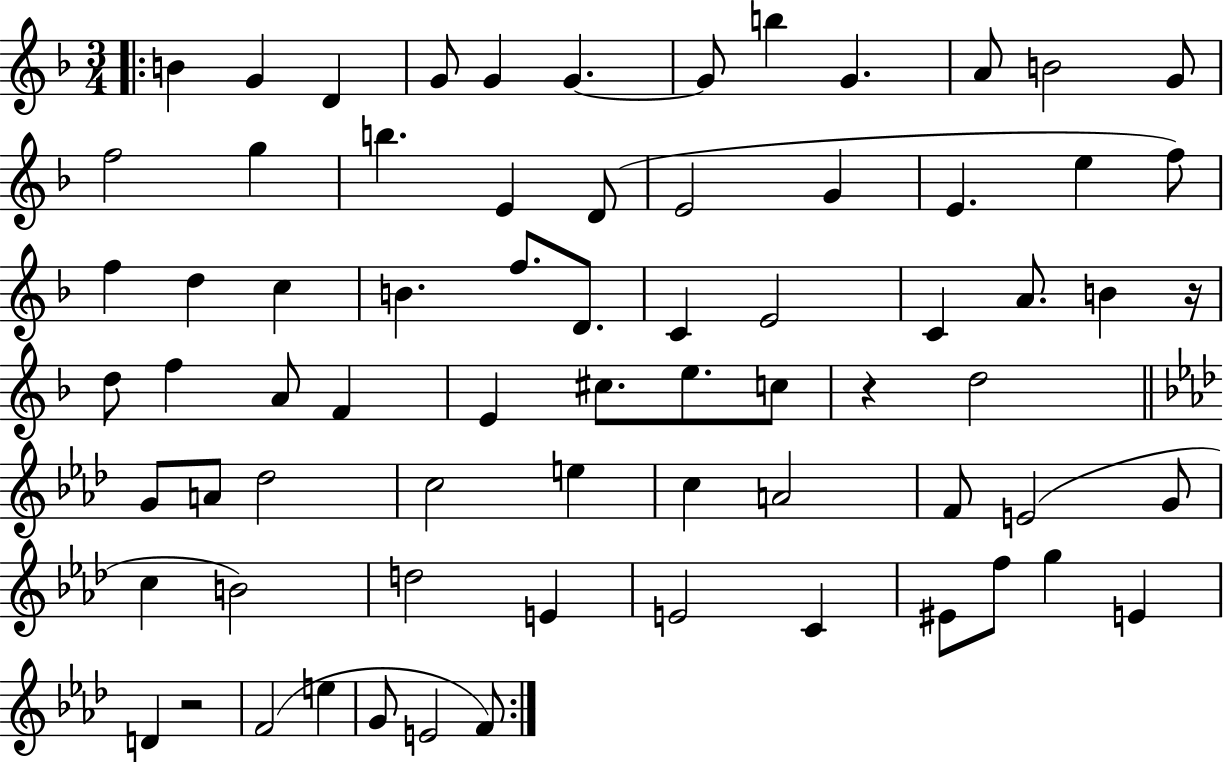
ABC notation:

X:1
T:
M:3/4
L:1/8
K:F
|: =B2 G2 D2 | G G2 G3- | G =b2 G3 | A =B4 G |
f4 g2 | =b3 E2 (D | E4 G2 | E3 e2 f) |
f2 d2 c2 | =B3 f3/2 D3/2 | C2 E4 | C2 A3/2 =B2 z/2 |
d f2 A F2 | E2 ^c3/2 e3/2 =c | z2 d4 ||
K:Ab
G =A d4 | c4 =e2 | c2 =A4 | F (=E4 G |
c2 =B4) | =d4 =E2 | =E4 C2 | ^E f g2 =E2 |
=D2 z4 | (F4 =e2 | G =E4 F) :|